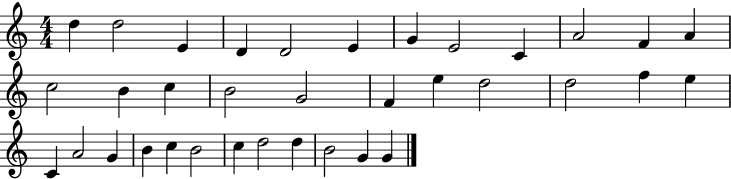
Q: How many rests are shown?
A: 0